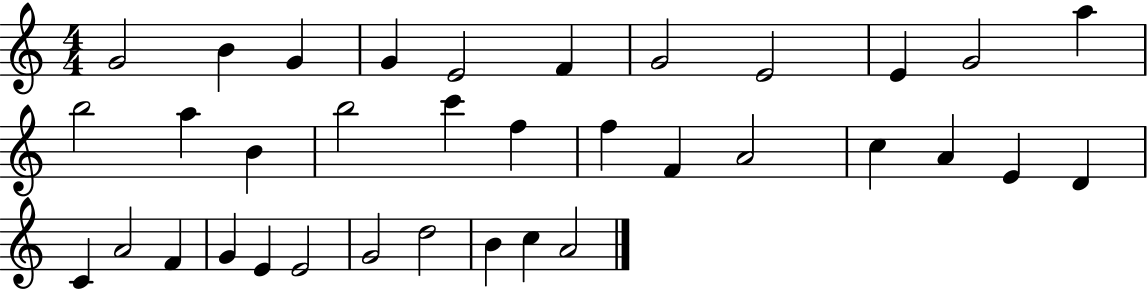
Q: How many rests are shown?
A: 0